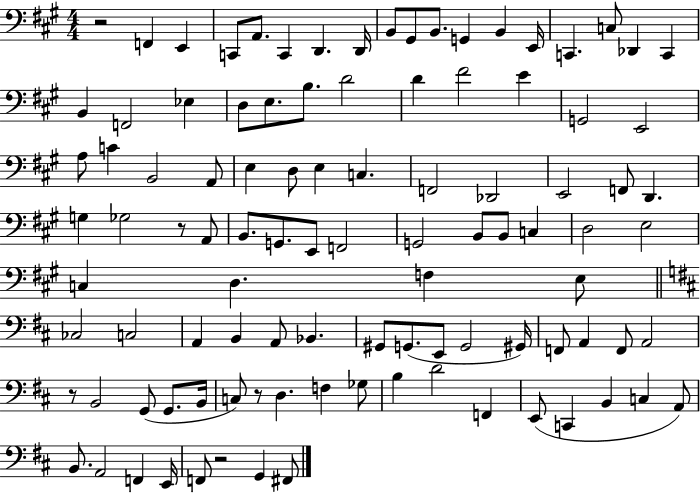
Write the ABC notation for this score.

X:1
T:
M:4/4
L:1/8
K:A clef=bass
z4 =F,,2 E,,2 | =C,, A,,3/2 =C,,2 D,,3 D,,/2 | B,, G,, B,,3/2 =G,,2 B,,2 E,,/2 | =C,,3 =C, _D,,2 =C,,2 |
B,,2 =F,,4 _E,2 | D, E,3/2 B,3/2 D4 | D2 F4 E2 | =G,,4 E,,4 |
A, =C2 B,,4 A,, | E,2 D, E,2 =C,3 | =F,,4 _D,,4 | E,,4 =F,, D,,3 |
=G,2 _G,4 z A,, | B,,3/2 =G,,3/2 E,, =F,,4 | =G,,4 B,, B,, =C,2 | D,4 E,4 |
=C,2 D,3 =F,2 E, ||
K:D clef=bass
_C,4 =C,4 | A,,2 B,,2 A,, _B,,3 | ^G,, (=G,,3/2 E,, =G,,4 ^G,,/2) | =F,, A,,2 =F,, A,,4 |
z B,,4 (G,, G,,3/2 B,,/2 | =C,) z D,3 =F,2 _G, | B,2 D4 =F,,2 | (E,, =C,,2 B,,2 =C,2 A,,) |
B,,3/2 A,,4 =F,,2 E,,/2 | =F,, z4 G,,2 ^F,, |]